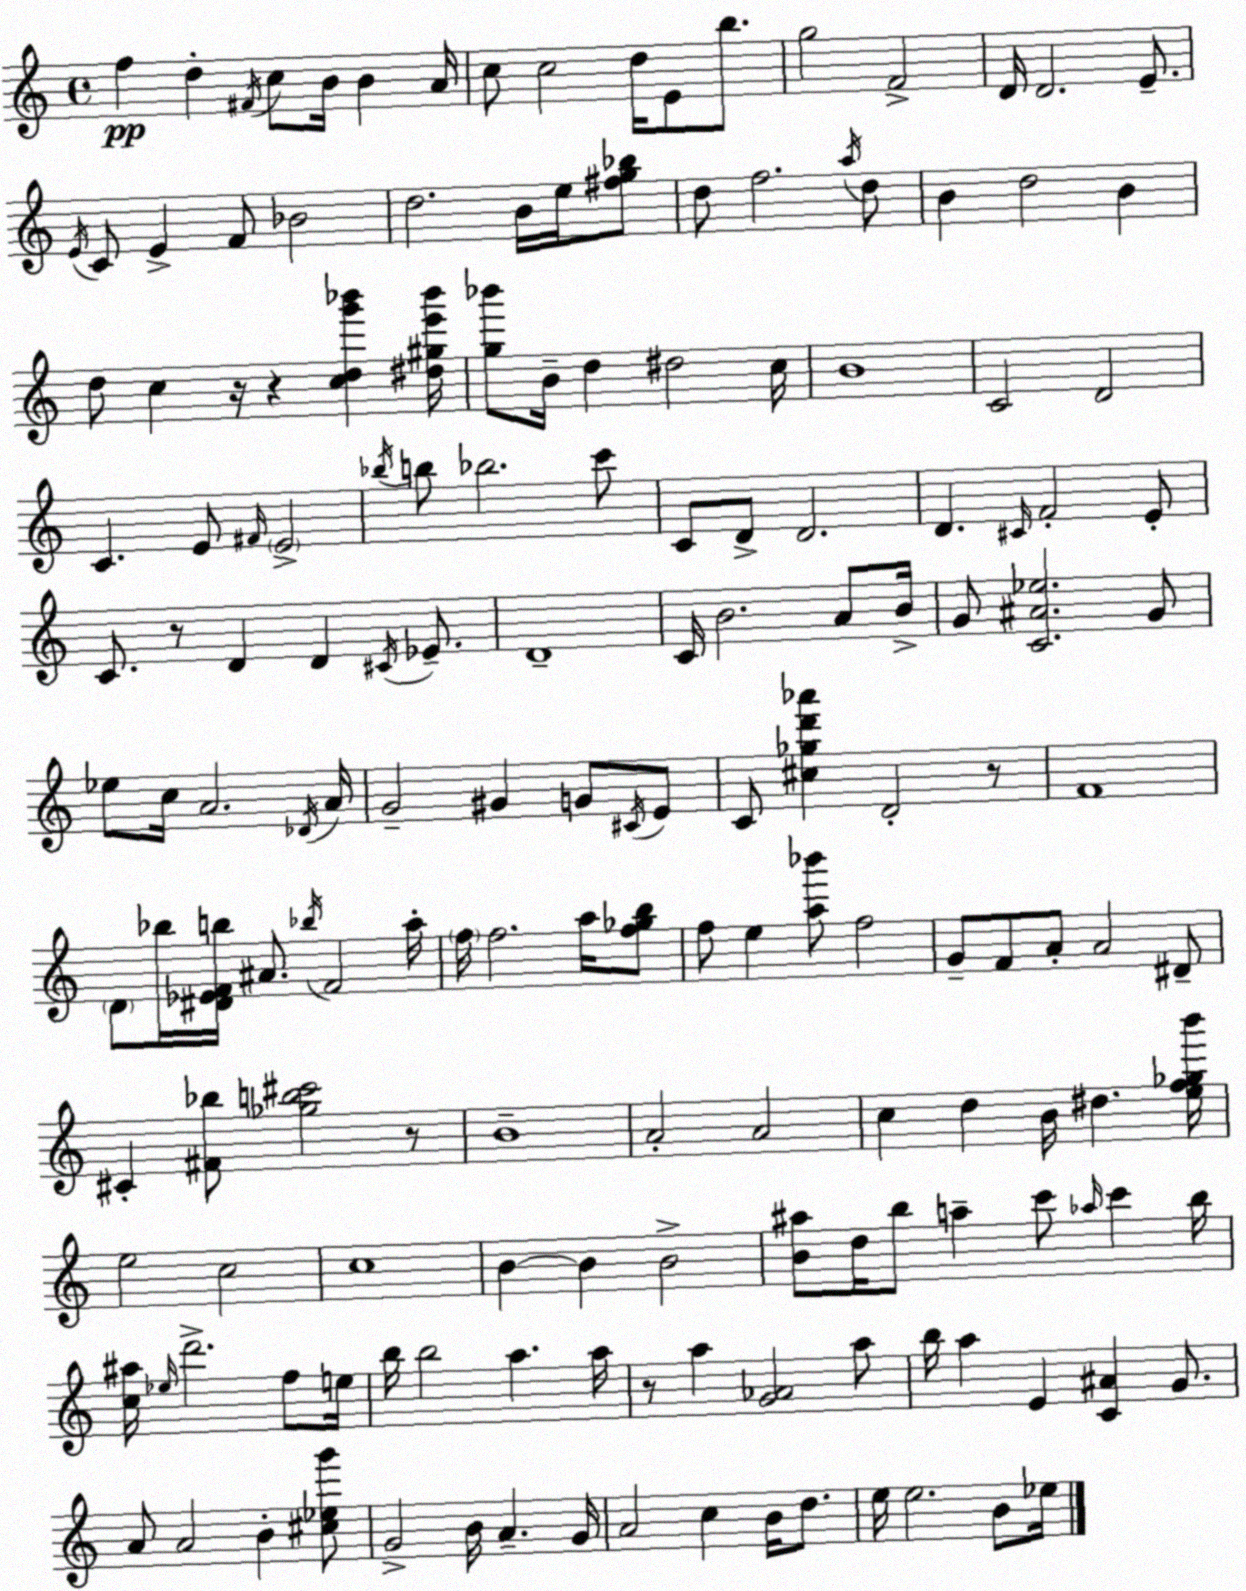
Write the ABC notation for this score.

X:1
T:
M:C
L:1/8
K:C
!pp!f2 .d2 {/^F/2} c B/2 B2 A/2 | c c4 d/2 E b3/2 | g4 !accent!F4 | D/2 D6 !tenuto!E3/2 |
{/E/2} C !accent!E2 F _B4 | d6 B/2 e/2 [^fg_b] | d f6 {/a/2} d | B2 d4 B2 |
d c2 z/2 z2 [cdg'_b']2 [^d^ge'_b']/2 | [g_b'] !tenuto!=B/2 d2 ^d4 c/2 | B8 | C4 D4 |
C3 E {^F/2} !accent!E4 | {/_b/2} =b _b6 c' | C !accent!D D6 | D3 {^C/2} .F4 .E |
C3/2 z D2 D2 {/^C/2} !tenuto!_E3/2 | !tenuto!D8 | C/2 B6 A !accent!B/2 | G [C^A_e]6 G |
_e c/2 A6 {/_D/2} A/2 | !tenuto!G4 ^G2 =G {/^C/2} E | C [^c_gd'_a']2 .D4 z | F8 |
D _b/2 [^D_EF=b]/2 ^A3/2 {/_b/2} F4 .=a/2 | f/2 f6 a/2 [f_gb] | f e2 [a_b'] f4 | !tenuto!G F .A A4 !tenuto!^D |
.^C2 [^F_b] [_g=b^c']4 z | !tenuto!B8 | .A4 A4 | c2 d2 B/2 ^d3 [ef_gb']/2 |
e4 c4 | c8 | B2- B2 !accent!B4 | [B^a] d/2 b !tenuto!=a2 c' {_a/2} c'2 b/2 |
[c^a]/2 {_e/2} !accent!d'6 f =e/2 | b/2 b4 a3 a/2 | z a2 [G_A]4 =a | b/2 a2 E2 [C^A]2 G3/2 |
A A4 .B2 [^c_eg'] | !accent!G4 B/2 !tenuto!A3 G/2 | A4 c2 B/2 d3/2 | e/2 e6 B _e/2 |]